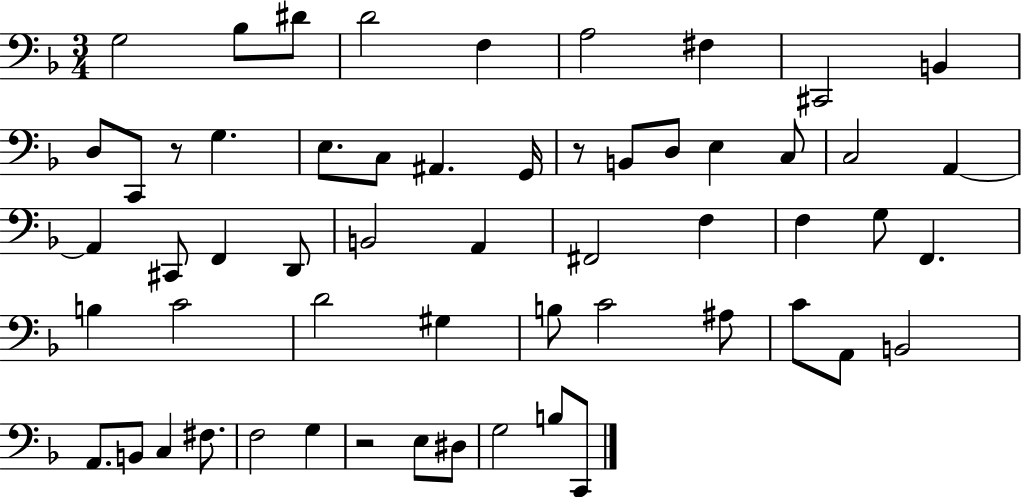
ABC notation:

X:1
T:
M:3/4
L:1/8
K:F clef=bass
G,4 B, ^D | D4 F,2 | A,4 ^F,2 | ^C,,4 =B,,2 |
D, C,, z G,3 | E,3/2 C, ^A,,3 G,,/2 | z =B,, D, E,2 C, | C,4 A,,2- |
A,,2 ^C,, F,,2 D,, | =B,,4 A,,2 | ^F,,4 =F,2 | F,2 G, F,,3 |
=B,2 C4 | D4 ^G,2 | =B, C4 ^A, | C A,, =B,,4 |
A,,3/2 =B,, C,2 ^F,3/2 | F,4 G,2 | z4 E, ^D, | G,4 =B, C,, |]